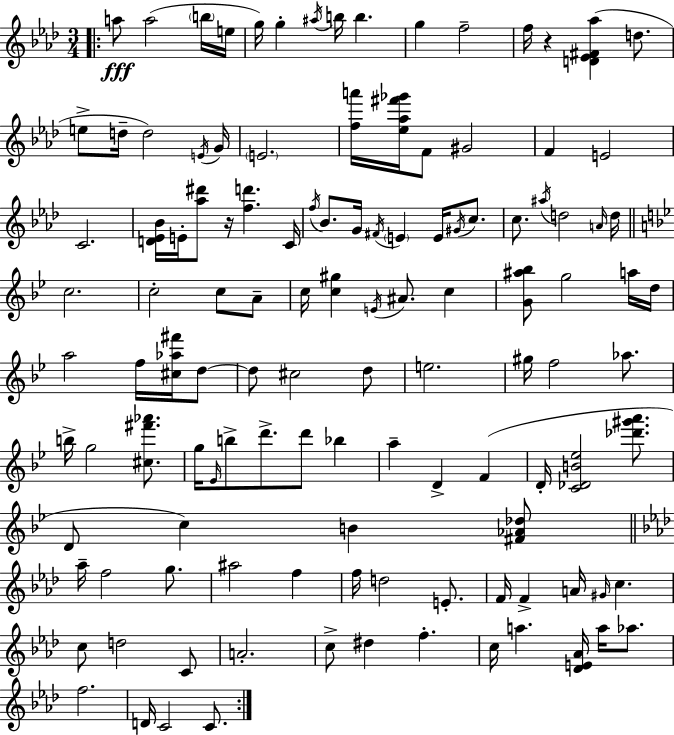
{
  \clef treble
  \numericTimeSignature
  \time 3/4
  \key f \minor
  \repeat volta 2 { \bar ".|:" a''8\fff a''2( \parenthesize b''16 e''16 | g''16) g''4-. \acciaccatura { ais''16 } b''16 b''4. | g''4 f''2-- | f''16 r4 <d' ees' fis' aes''>4( d''8. | \break e''8-> d''16-- d''2) \acciaccatura { e'16 } g'16 | \parenthesize e'2. | <f'' a'''>16 <ees'' aes'' fis''' ges'''>16 f'8 gis'2 | f'4 e'2 | \break c'2. | <d' ees' bes'>16 e'16-. <aes'' dis'''>8 r16 <f'' d'''>4. c'16 | \acciaccatura { f''16 } bes'8. g'16 \acciaccatura { fis'16 } \parenthesize e'4 e'16 \acciaccatura { gis'16 } c''8. | c''8. \acciaccatura { ais''16 } d''2 \grace { a'16 } d''16 | \break \bar "||" \break \key bes \major c''2. | c''2-. c''8 a'8-- | c''16 <c'' gis''>4 \acciaccatura { e'16 } ais'8. c''4 | <g' ais'' bes''>8 g''2 a''16 d''16 | \break a''2 f''16 <cis'' aes'' fis'''>16 d''8~ | d''8 cis''2 d''8 | e''2. | gis''16 f''2 aes''8. | \break b''16-> g''2 <cis'' fis''' aes'''>8. | g''16 \grace { ees'16 } b''8-> d'''8.-> d'''8 bes''4 | a''4-- d'4-> f'4( | d'16-. <c' des' b' ees''>2 <des''' gis''' a'''>8. | \break d'8 c''4) b'4 <fis' aes' des''>8 | \bar "||" \break \key f \minor aes''16-- f''2 g''8. | ais''2 f''4 | f''16 d''2 e'8.-. | f'16 f'4-> a'16 \grace { gis'16 } c''4. | \break c''8 d''2 c'8 | a'2.-. | c''8-> dis''4 f''4.-. | c''16 a''4. <des' e' aes'>16 a''16 aes''8. | \break f''2. | d'16 c'2 c'8. | }
}